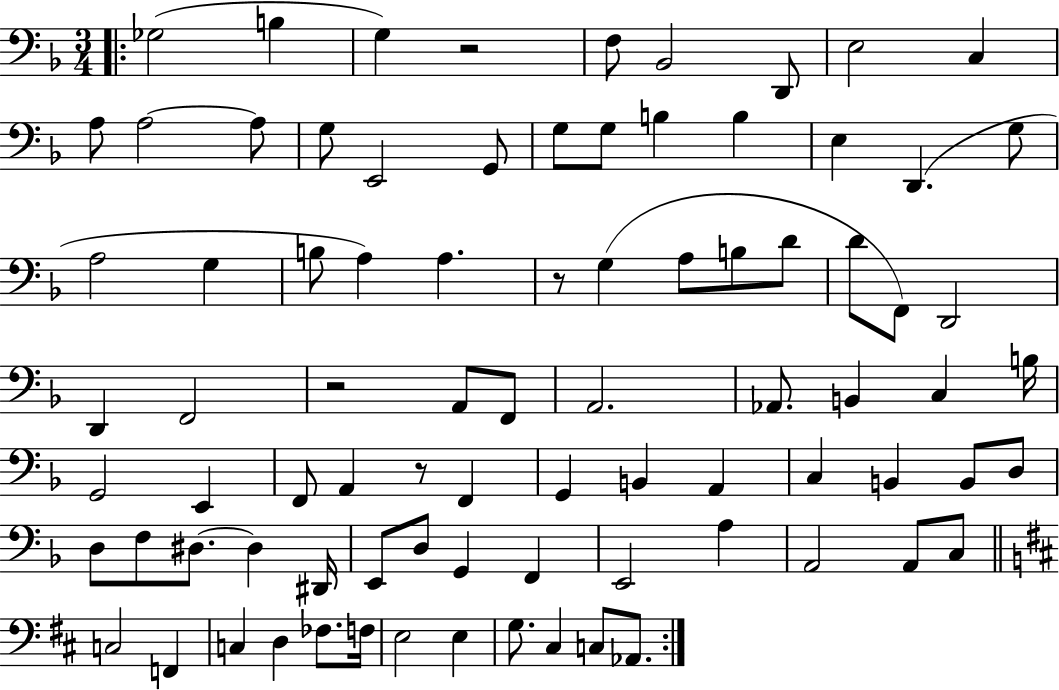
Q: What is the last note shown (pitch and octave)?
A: Ab2